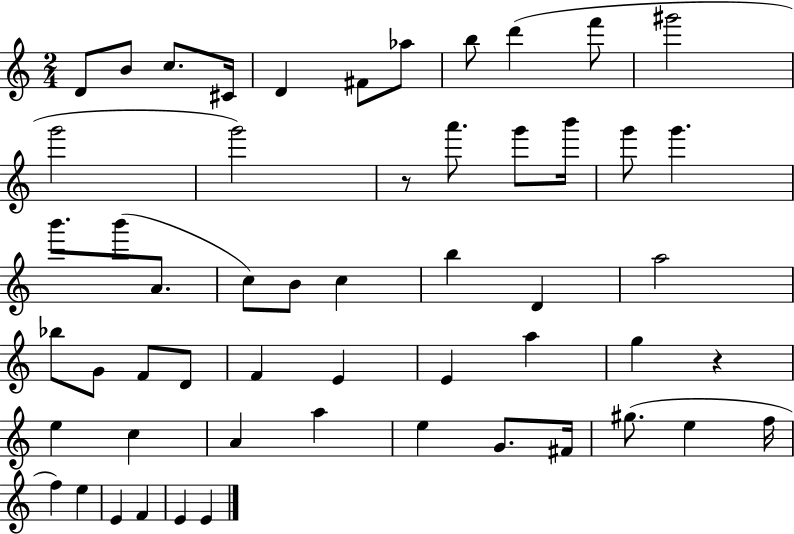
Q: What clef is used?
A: treble